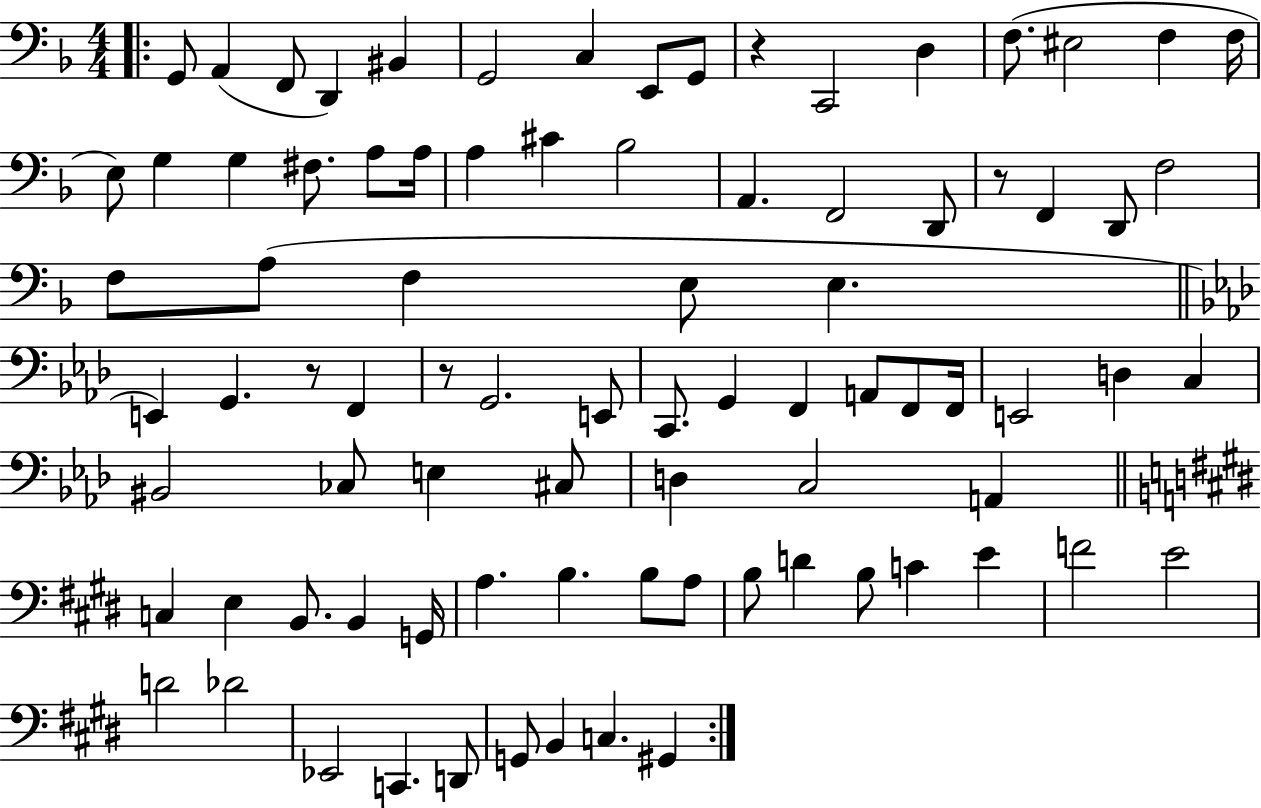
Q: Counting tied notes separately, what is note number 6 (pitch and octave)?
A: G2